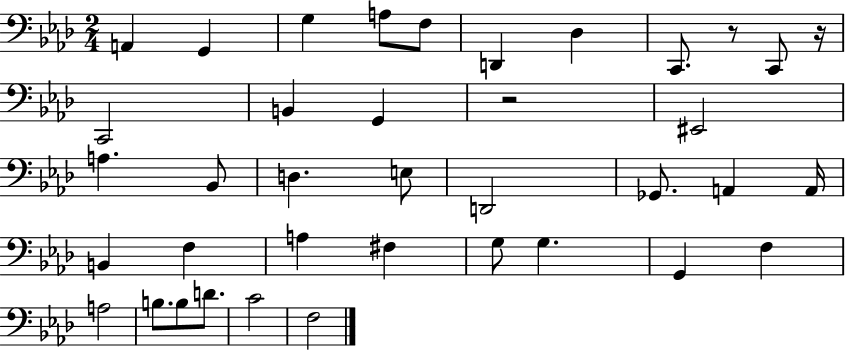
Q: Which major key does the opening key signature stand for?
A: Ab major